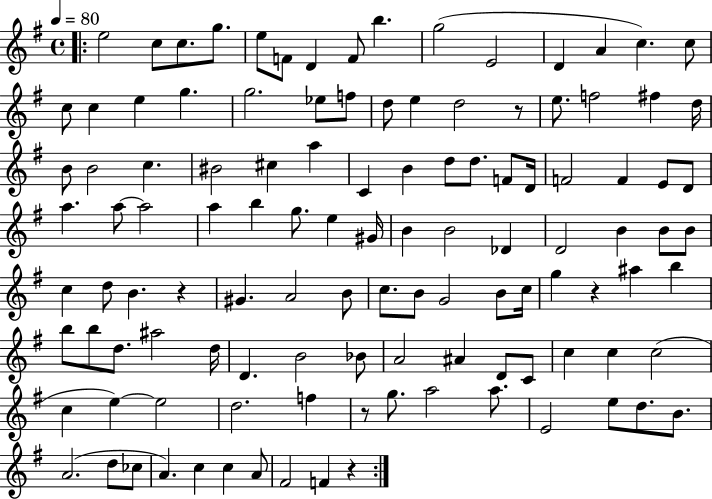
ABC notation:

X:1
T:
M:C
L:1/8
Q:1/4=80
K:G
|: e4 c c3/2 g3/2 | e =F D2 =F b3 | (g4 E4 | D2 A2 c3) c |
c c2 e2 g3 | g6 _e =f | d e2 d4 z | e3/2 =f4 ^f2 d/2 |
B B4 c3 | ^B4 ^c2 a2 | C2 B2 d d3/2 =F D/2 | =F4 =F2 E D |
a3 a- a4 | a2 b2 g3/2 e2 ^G/2 | B2 B4 _D2 | D4 B2 B B |
c2 d B3 z2 | ^G3 A4 B | c3/2 B G4 B c/2 | g2 z2 ^a2 b2 |
b b d3/2 ^a4 d/2 | D3 B4 _B | A4 ^A2 D C | c2 c2 (c4 |
c2 e2-) e4 | d6 =f2 | z g3/2 a4 a3/2 | E4 e d3/2 B3/2 |
(A6 d _c | A3) c2 c2 A | F4 =F2 z2 :|